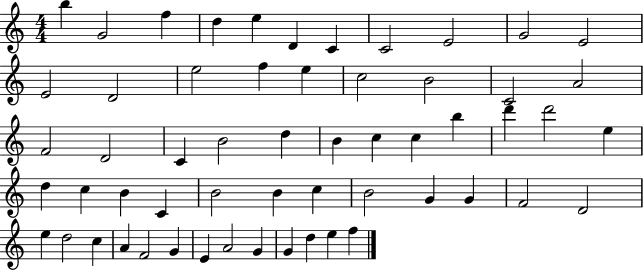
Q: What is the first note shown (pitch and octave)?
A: B5